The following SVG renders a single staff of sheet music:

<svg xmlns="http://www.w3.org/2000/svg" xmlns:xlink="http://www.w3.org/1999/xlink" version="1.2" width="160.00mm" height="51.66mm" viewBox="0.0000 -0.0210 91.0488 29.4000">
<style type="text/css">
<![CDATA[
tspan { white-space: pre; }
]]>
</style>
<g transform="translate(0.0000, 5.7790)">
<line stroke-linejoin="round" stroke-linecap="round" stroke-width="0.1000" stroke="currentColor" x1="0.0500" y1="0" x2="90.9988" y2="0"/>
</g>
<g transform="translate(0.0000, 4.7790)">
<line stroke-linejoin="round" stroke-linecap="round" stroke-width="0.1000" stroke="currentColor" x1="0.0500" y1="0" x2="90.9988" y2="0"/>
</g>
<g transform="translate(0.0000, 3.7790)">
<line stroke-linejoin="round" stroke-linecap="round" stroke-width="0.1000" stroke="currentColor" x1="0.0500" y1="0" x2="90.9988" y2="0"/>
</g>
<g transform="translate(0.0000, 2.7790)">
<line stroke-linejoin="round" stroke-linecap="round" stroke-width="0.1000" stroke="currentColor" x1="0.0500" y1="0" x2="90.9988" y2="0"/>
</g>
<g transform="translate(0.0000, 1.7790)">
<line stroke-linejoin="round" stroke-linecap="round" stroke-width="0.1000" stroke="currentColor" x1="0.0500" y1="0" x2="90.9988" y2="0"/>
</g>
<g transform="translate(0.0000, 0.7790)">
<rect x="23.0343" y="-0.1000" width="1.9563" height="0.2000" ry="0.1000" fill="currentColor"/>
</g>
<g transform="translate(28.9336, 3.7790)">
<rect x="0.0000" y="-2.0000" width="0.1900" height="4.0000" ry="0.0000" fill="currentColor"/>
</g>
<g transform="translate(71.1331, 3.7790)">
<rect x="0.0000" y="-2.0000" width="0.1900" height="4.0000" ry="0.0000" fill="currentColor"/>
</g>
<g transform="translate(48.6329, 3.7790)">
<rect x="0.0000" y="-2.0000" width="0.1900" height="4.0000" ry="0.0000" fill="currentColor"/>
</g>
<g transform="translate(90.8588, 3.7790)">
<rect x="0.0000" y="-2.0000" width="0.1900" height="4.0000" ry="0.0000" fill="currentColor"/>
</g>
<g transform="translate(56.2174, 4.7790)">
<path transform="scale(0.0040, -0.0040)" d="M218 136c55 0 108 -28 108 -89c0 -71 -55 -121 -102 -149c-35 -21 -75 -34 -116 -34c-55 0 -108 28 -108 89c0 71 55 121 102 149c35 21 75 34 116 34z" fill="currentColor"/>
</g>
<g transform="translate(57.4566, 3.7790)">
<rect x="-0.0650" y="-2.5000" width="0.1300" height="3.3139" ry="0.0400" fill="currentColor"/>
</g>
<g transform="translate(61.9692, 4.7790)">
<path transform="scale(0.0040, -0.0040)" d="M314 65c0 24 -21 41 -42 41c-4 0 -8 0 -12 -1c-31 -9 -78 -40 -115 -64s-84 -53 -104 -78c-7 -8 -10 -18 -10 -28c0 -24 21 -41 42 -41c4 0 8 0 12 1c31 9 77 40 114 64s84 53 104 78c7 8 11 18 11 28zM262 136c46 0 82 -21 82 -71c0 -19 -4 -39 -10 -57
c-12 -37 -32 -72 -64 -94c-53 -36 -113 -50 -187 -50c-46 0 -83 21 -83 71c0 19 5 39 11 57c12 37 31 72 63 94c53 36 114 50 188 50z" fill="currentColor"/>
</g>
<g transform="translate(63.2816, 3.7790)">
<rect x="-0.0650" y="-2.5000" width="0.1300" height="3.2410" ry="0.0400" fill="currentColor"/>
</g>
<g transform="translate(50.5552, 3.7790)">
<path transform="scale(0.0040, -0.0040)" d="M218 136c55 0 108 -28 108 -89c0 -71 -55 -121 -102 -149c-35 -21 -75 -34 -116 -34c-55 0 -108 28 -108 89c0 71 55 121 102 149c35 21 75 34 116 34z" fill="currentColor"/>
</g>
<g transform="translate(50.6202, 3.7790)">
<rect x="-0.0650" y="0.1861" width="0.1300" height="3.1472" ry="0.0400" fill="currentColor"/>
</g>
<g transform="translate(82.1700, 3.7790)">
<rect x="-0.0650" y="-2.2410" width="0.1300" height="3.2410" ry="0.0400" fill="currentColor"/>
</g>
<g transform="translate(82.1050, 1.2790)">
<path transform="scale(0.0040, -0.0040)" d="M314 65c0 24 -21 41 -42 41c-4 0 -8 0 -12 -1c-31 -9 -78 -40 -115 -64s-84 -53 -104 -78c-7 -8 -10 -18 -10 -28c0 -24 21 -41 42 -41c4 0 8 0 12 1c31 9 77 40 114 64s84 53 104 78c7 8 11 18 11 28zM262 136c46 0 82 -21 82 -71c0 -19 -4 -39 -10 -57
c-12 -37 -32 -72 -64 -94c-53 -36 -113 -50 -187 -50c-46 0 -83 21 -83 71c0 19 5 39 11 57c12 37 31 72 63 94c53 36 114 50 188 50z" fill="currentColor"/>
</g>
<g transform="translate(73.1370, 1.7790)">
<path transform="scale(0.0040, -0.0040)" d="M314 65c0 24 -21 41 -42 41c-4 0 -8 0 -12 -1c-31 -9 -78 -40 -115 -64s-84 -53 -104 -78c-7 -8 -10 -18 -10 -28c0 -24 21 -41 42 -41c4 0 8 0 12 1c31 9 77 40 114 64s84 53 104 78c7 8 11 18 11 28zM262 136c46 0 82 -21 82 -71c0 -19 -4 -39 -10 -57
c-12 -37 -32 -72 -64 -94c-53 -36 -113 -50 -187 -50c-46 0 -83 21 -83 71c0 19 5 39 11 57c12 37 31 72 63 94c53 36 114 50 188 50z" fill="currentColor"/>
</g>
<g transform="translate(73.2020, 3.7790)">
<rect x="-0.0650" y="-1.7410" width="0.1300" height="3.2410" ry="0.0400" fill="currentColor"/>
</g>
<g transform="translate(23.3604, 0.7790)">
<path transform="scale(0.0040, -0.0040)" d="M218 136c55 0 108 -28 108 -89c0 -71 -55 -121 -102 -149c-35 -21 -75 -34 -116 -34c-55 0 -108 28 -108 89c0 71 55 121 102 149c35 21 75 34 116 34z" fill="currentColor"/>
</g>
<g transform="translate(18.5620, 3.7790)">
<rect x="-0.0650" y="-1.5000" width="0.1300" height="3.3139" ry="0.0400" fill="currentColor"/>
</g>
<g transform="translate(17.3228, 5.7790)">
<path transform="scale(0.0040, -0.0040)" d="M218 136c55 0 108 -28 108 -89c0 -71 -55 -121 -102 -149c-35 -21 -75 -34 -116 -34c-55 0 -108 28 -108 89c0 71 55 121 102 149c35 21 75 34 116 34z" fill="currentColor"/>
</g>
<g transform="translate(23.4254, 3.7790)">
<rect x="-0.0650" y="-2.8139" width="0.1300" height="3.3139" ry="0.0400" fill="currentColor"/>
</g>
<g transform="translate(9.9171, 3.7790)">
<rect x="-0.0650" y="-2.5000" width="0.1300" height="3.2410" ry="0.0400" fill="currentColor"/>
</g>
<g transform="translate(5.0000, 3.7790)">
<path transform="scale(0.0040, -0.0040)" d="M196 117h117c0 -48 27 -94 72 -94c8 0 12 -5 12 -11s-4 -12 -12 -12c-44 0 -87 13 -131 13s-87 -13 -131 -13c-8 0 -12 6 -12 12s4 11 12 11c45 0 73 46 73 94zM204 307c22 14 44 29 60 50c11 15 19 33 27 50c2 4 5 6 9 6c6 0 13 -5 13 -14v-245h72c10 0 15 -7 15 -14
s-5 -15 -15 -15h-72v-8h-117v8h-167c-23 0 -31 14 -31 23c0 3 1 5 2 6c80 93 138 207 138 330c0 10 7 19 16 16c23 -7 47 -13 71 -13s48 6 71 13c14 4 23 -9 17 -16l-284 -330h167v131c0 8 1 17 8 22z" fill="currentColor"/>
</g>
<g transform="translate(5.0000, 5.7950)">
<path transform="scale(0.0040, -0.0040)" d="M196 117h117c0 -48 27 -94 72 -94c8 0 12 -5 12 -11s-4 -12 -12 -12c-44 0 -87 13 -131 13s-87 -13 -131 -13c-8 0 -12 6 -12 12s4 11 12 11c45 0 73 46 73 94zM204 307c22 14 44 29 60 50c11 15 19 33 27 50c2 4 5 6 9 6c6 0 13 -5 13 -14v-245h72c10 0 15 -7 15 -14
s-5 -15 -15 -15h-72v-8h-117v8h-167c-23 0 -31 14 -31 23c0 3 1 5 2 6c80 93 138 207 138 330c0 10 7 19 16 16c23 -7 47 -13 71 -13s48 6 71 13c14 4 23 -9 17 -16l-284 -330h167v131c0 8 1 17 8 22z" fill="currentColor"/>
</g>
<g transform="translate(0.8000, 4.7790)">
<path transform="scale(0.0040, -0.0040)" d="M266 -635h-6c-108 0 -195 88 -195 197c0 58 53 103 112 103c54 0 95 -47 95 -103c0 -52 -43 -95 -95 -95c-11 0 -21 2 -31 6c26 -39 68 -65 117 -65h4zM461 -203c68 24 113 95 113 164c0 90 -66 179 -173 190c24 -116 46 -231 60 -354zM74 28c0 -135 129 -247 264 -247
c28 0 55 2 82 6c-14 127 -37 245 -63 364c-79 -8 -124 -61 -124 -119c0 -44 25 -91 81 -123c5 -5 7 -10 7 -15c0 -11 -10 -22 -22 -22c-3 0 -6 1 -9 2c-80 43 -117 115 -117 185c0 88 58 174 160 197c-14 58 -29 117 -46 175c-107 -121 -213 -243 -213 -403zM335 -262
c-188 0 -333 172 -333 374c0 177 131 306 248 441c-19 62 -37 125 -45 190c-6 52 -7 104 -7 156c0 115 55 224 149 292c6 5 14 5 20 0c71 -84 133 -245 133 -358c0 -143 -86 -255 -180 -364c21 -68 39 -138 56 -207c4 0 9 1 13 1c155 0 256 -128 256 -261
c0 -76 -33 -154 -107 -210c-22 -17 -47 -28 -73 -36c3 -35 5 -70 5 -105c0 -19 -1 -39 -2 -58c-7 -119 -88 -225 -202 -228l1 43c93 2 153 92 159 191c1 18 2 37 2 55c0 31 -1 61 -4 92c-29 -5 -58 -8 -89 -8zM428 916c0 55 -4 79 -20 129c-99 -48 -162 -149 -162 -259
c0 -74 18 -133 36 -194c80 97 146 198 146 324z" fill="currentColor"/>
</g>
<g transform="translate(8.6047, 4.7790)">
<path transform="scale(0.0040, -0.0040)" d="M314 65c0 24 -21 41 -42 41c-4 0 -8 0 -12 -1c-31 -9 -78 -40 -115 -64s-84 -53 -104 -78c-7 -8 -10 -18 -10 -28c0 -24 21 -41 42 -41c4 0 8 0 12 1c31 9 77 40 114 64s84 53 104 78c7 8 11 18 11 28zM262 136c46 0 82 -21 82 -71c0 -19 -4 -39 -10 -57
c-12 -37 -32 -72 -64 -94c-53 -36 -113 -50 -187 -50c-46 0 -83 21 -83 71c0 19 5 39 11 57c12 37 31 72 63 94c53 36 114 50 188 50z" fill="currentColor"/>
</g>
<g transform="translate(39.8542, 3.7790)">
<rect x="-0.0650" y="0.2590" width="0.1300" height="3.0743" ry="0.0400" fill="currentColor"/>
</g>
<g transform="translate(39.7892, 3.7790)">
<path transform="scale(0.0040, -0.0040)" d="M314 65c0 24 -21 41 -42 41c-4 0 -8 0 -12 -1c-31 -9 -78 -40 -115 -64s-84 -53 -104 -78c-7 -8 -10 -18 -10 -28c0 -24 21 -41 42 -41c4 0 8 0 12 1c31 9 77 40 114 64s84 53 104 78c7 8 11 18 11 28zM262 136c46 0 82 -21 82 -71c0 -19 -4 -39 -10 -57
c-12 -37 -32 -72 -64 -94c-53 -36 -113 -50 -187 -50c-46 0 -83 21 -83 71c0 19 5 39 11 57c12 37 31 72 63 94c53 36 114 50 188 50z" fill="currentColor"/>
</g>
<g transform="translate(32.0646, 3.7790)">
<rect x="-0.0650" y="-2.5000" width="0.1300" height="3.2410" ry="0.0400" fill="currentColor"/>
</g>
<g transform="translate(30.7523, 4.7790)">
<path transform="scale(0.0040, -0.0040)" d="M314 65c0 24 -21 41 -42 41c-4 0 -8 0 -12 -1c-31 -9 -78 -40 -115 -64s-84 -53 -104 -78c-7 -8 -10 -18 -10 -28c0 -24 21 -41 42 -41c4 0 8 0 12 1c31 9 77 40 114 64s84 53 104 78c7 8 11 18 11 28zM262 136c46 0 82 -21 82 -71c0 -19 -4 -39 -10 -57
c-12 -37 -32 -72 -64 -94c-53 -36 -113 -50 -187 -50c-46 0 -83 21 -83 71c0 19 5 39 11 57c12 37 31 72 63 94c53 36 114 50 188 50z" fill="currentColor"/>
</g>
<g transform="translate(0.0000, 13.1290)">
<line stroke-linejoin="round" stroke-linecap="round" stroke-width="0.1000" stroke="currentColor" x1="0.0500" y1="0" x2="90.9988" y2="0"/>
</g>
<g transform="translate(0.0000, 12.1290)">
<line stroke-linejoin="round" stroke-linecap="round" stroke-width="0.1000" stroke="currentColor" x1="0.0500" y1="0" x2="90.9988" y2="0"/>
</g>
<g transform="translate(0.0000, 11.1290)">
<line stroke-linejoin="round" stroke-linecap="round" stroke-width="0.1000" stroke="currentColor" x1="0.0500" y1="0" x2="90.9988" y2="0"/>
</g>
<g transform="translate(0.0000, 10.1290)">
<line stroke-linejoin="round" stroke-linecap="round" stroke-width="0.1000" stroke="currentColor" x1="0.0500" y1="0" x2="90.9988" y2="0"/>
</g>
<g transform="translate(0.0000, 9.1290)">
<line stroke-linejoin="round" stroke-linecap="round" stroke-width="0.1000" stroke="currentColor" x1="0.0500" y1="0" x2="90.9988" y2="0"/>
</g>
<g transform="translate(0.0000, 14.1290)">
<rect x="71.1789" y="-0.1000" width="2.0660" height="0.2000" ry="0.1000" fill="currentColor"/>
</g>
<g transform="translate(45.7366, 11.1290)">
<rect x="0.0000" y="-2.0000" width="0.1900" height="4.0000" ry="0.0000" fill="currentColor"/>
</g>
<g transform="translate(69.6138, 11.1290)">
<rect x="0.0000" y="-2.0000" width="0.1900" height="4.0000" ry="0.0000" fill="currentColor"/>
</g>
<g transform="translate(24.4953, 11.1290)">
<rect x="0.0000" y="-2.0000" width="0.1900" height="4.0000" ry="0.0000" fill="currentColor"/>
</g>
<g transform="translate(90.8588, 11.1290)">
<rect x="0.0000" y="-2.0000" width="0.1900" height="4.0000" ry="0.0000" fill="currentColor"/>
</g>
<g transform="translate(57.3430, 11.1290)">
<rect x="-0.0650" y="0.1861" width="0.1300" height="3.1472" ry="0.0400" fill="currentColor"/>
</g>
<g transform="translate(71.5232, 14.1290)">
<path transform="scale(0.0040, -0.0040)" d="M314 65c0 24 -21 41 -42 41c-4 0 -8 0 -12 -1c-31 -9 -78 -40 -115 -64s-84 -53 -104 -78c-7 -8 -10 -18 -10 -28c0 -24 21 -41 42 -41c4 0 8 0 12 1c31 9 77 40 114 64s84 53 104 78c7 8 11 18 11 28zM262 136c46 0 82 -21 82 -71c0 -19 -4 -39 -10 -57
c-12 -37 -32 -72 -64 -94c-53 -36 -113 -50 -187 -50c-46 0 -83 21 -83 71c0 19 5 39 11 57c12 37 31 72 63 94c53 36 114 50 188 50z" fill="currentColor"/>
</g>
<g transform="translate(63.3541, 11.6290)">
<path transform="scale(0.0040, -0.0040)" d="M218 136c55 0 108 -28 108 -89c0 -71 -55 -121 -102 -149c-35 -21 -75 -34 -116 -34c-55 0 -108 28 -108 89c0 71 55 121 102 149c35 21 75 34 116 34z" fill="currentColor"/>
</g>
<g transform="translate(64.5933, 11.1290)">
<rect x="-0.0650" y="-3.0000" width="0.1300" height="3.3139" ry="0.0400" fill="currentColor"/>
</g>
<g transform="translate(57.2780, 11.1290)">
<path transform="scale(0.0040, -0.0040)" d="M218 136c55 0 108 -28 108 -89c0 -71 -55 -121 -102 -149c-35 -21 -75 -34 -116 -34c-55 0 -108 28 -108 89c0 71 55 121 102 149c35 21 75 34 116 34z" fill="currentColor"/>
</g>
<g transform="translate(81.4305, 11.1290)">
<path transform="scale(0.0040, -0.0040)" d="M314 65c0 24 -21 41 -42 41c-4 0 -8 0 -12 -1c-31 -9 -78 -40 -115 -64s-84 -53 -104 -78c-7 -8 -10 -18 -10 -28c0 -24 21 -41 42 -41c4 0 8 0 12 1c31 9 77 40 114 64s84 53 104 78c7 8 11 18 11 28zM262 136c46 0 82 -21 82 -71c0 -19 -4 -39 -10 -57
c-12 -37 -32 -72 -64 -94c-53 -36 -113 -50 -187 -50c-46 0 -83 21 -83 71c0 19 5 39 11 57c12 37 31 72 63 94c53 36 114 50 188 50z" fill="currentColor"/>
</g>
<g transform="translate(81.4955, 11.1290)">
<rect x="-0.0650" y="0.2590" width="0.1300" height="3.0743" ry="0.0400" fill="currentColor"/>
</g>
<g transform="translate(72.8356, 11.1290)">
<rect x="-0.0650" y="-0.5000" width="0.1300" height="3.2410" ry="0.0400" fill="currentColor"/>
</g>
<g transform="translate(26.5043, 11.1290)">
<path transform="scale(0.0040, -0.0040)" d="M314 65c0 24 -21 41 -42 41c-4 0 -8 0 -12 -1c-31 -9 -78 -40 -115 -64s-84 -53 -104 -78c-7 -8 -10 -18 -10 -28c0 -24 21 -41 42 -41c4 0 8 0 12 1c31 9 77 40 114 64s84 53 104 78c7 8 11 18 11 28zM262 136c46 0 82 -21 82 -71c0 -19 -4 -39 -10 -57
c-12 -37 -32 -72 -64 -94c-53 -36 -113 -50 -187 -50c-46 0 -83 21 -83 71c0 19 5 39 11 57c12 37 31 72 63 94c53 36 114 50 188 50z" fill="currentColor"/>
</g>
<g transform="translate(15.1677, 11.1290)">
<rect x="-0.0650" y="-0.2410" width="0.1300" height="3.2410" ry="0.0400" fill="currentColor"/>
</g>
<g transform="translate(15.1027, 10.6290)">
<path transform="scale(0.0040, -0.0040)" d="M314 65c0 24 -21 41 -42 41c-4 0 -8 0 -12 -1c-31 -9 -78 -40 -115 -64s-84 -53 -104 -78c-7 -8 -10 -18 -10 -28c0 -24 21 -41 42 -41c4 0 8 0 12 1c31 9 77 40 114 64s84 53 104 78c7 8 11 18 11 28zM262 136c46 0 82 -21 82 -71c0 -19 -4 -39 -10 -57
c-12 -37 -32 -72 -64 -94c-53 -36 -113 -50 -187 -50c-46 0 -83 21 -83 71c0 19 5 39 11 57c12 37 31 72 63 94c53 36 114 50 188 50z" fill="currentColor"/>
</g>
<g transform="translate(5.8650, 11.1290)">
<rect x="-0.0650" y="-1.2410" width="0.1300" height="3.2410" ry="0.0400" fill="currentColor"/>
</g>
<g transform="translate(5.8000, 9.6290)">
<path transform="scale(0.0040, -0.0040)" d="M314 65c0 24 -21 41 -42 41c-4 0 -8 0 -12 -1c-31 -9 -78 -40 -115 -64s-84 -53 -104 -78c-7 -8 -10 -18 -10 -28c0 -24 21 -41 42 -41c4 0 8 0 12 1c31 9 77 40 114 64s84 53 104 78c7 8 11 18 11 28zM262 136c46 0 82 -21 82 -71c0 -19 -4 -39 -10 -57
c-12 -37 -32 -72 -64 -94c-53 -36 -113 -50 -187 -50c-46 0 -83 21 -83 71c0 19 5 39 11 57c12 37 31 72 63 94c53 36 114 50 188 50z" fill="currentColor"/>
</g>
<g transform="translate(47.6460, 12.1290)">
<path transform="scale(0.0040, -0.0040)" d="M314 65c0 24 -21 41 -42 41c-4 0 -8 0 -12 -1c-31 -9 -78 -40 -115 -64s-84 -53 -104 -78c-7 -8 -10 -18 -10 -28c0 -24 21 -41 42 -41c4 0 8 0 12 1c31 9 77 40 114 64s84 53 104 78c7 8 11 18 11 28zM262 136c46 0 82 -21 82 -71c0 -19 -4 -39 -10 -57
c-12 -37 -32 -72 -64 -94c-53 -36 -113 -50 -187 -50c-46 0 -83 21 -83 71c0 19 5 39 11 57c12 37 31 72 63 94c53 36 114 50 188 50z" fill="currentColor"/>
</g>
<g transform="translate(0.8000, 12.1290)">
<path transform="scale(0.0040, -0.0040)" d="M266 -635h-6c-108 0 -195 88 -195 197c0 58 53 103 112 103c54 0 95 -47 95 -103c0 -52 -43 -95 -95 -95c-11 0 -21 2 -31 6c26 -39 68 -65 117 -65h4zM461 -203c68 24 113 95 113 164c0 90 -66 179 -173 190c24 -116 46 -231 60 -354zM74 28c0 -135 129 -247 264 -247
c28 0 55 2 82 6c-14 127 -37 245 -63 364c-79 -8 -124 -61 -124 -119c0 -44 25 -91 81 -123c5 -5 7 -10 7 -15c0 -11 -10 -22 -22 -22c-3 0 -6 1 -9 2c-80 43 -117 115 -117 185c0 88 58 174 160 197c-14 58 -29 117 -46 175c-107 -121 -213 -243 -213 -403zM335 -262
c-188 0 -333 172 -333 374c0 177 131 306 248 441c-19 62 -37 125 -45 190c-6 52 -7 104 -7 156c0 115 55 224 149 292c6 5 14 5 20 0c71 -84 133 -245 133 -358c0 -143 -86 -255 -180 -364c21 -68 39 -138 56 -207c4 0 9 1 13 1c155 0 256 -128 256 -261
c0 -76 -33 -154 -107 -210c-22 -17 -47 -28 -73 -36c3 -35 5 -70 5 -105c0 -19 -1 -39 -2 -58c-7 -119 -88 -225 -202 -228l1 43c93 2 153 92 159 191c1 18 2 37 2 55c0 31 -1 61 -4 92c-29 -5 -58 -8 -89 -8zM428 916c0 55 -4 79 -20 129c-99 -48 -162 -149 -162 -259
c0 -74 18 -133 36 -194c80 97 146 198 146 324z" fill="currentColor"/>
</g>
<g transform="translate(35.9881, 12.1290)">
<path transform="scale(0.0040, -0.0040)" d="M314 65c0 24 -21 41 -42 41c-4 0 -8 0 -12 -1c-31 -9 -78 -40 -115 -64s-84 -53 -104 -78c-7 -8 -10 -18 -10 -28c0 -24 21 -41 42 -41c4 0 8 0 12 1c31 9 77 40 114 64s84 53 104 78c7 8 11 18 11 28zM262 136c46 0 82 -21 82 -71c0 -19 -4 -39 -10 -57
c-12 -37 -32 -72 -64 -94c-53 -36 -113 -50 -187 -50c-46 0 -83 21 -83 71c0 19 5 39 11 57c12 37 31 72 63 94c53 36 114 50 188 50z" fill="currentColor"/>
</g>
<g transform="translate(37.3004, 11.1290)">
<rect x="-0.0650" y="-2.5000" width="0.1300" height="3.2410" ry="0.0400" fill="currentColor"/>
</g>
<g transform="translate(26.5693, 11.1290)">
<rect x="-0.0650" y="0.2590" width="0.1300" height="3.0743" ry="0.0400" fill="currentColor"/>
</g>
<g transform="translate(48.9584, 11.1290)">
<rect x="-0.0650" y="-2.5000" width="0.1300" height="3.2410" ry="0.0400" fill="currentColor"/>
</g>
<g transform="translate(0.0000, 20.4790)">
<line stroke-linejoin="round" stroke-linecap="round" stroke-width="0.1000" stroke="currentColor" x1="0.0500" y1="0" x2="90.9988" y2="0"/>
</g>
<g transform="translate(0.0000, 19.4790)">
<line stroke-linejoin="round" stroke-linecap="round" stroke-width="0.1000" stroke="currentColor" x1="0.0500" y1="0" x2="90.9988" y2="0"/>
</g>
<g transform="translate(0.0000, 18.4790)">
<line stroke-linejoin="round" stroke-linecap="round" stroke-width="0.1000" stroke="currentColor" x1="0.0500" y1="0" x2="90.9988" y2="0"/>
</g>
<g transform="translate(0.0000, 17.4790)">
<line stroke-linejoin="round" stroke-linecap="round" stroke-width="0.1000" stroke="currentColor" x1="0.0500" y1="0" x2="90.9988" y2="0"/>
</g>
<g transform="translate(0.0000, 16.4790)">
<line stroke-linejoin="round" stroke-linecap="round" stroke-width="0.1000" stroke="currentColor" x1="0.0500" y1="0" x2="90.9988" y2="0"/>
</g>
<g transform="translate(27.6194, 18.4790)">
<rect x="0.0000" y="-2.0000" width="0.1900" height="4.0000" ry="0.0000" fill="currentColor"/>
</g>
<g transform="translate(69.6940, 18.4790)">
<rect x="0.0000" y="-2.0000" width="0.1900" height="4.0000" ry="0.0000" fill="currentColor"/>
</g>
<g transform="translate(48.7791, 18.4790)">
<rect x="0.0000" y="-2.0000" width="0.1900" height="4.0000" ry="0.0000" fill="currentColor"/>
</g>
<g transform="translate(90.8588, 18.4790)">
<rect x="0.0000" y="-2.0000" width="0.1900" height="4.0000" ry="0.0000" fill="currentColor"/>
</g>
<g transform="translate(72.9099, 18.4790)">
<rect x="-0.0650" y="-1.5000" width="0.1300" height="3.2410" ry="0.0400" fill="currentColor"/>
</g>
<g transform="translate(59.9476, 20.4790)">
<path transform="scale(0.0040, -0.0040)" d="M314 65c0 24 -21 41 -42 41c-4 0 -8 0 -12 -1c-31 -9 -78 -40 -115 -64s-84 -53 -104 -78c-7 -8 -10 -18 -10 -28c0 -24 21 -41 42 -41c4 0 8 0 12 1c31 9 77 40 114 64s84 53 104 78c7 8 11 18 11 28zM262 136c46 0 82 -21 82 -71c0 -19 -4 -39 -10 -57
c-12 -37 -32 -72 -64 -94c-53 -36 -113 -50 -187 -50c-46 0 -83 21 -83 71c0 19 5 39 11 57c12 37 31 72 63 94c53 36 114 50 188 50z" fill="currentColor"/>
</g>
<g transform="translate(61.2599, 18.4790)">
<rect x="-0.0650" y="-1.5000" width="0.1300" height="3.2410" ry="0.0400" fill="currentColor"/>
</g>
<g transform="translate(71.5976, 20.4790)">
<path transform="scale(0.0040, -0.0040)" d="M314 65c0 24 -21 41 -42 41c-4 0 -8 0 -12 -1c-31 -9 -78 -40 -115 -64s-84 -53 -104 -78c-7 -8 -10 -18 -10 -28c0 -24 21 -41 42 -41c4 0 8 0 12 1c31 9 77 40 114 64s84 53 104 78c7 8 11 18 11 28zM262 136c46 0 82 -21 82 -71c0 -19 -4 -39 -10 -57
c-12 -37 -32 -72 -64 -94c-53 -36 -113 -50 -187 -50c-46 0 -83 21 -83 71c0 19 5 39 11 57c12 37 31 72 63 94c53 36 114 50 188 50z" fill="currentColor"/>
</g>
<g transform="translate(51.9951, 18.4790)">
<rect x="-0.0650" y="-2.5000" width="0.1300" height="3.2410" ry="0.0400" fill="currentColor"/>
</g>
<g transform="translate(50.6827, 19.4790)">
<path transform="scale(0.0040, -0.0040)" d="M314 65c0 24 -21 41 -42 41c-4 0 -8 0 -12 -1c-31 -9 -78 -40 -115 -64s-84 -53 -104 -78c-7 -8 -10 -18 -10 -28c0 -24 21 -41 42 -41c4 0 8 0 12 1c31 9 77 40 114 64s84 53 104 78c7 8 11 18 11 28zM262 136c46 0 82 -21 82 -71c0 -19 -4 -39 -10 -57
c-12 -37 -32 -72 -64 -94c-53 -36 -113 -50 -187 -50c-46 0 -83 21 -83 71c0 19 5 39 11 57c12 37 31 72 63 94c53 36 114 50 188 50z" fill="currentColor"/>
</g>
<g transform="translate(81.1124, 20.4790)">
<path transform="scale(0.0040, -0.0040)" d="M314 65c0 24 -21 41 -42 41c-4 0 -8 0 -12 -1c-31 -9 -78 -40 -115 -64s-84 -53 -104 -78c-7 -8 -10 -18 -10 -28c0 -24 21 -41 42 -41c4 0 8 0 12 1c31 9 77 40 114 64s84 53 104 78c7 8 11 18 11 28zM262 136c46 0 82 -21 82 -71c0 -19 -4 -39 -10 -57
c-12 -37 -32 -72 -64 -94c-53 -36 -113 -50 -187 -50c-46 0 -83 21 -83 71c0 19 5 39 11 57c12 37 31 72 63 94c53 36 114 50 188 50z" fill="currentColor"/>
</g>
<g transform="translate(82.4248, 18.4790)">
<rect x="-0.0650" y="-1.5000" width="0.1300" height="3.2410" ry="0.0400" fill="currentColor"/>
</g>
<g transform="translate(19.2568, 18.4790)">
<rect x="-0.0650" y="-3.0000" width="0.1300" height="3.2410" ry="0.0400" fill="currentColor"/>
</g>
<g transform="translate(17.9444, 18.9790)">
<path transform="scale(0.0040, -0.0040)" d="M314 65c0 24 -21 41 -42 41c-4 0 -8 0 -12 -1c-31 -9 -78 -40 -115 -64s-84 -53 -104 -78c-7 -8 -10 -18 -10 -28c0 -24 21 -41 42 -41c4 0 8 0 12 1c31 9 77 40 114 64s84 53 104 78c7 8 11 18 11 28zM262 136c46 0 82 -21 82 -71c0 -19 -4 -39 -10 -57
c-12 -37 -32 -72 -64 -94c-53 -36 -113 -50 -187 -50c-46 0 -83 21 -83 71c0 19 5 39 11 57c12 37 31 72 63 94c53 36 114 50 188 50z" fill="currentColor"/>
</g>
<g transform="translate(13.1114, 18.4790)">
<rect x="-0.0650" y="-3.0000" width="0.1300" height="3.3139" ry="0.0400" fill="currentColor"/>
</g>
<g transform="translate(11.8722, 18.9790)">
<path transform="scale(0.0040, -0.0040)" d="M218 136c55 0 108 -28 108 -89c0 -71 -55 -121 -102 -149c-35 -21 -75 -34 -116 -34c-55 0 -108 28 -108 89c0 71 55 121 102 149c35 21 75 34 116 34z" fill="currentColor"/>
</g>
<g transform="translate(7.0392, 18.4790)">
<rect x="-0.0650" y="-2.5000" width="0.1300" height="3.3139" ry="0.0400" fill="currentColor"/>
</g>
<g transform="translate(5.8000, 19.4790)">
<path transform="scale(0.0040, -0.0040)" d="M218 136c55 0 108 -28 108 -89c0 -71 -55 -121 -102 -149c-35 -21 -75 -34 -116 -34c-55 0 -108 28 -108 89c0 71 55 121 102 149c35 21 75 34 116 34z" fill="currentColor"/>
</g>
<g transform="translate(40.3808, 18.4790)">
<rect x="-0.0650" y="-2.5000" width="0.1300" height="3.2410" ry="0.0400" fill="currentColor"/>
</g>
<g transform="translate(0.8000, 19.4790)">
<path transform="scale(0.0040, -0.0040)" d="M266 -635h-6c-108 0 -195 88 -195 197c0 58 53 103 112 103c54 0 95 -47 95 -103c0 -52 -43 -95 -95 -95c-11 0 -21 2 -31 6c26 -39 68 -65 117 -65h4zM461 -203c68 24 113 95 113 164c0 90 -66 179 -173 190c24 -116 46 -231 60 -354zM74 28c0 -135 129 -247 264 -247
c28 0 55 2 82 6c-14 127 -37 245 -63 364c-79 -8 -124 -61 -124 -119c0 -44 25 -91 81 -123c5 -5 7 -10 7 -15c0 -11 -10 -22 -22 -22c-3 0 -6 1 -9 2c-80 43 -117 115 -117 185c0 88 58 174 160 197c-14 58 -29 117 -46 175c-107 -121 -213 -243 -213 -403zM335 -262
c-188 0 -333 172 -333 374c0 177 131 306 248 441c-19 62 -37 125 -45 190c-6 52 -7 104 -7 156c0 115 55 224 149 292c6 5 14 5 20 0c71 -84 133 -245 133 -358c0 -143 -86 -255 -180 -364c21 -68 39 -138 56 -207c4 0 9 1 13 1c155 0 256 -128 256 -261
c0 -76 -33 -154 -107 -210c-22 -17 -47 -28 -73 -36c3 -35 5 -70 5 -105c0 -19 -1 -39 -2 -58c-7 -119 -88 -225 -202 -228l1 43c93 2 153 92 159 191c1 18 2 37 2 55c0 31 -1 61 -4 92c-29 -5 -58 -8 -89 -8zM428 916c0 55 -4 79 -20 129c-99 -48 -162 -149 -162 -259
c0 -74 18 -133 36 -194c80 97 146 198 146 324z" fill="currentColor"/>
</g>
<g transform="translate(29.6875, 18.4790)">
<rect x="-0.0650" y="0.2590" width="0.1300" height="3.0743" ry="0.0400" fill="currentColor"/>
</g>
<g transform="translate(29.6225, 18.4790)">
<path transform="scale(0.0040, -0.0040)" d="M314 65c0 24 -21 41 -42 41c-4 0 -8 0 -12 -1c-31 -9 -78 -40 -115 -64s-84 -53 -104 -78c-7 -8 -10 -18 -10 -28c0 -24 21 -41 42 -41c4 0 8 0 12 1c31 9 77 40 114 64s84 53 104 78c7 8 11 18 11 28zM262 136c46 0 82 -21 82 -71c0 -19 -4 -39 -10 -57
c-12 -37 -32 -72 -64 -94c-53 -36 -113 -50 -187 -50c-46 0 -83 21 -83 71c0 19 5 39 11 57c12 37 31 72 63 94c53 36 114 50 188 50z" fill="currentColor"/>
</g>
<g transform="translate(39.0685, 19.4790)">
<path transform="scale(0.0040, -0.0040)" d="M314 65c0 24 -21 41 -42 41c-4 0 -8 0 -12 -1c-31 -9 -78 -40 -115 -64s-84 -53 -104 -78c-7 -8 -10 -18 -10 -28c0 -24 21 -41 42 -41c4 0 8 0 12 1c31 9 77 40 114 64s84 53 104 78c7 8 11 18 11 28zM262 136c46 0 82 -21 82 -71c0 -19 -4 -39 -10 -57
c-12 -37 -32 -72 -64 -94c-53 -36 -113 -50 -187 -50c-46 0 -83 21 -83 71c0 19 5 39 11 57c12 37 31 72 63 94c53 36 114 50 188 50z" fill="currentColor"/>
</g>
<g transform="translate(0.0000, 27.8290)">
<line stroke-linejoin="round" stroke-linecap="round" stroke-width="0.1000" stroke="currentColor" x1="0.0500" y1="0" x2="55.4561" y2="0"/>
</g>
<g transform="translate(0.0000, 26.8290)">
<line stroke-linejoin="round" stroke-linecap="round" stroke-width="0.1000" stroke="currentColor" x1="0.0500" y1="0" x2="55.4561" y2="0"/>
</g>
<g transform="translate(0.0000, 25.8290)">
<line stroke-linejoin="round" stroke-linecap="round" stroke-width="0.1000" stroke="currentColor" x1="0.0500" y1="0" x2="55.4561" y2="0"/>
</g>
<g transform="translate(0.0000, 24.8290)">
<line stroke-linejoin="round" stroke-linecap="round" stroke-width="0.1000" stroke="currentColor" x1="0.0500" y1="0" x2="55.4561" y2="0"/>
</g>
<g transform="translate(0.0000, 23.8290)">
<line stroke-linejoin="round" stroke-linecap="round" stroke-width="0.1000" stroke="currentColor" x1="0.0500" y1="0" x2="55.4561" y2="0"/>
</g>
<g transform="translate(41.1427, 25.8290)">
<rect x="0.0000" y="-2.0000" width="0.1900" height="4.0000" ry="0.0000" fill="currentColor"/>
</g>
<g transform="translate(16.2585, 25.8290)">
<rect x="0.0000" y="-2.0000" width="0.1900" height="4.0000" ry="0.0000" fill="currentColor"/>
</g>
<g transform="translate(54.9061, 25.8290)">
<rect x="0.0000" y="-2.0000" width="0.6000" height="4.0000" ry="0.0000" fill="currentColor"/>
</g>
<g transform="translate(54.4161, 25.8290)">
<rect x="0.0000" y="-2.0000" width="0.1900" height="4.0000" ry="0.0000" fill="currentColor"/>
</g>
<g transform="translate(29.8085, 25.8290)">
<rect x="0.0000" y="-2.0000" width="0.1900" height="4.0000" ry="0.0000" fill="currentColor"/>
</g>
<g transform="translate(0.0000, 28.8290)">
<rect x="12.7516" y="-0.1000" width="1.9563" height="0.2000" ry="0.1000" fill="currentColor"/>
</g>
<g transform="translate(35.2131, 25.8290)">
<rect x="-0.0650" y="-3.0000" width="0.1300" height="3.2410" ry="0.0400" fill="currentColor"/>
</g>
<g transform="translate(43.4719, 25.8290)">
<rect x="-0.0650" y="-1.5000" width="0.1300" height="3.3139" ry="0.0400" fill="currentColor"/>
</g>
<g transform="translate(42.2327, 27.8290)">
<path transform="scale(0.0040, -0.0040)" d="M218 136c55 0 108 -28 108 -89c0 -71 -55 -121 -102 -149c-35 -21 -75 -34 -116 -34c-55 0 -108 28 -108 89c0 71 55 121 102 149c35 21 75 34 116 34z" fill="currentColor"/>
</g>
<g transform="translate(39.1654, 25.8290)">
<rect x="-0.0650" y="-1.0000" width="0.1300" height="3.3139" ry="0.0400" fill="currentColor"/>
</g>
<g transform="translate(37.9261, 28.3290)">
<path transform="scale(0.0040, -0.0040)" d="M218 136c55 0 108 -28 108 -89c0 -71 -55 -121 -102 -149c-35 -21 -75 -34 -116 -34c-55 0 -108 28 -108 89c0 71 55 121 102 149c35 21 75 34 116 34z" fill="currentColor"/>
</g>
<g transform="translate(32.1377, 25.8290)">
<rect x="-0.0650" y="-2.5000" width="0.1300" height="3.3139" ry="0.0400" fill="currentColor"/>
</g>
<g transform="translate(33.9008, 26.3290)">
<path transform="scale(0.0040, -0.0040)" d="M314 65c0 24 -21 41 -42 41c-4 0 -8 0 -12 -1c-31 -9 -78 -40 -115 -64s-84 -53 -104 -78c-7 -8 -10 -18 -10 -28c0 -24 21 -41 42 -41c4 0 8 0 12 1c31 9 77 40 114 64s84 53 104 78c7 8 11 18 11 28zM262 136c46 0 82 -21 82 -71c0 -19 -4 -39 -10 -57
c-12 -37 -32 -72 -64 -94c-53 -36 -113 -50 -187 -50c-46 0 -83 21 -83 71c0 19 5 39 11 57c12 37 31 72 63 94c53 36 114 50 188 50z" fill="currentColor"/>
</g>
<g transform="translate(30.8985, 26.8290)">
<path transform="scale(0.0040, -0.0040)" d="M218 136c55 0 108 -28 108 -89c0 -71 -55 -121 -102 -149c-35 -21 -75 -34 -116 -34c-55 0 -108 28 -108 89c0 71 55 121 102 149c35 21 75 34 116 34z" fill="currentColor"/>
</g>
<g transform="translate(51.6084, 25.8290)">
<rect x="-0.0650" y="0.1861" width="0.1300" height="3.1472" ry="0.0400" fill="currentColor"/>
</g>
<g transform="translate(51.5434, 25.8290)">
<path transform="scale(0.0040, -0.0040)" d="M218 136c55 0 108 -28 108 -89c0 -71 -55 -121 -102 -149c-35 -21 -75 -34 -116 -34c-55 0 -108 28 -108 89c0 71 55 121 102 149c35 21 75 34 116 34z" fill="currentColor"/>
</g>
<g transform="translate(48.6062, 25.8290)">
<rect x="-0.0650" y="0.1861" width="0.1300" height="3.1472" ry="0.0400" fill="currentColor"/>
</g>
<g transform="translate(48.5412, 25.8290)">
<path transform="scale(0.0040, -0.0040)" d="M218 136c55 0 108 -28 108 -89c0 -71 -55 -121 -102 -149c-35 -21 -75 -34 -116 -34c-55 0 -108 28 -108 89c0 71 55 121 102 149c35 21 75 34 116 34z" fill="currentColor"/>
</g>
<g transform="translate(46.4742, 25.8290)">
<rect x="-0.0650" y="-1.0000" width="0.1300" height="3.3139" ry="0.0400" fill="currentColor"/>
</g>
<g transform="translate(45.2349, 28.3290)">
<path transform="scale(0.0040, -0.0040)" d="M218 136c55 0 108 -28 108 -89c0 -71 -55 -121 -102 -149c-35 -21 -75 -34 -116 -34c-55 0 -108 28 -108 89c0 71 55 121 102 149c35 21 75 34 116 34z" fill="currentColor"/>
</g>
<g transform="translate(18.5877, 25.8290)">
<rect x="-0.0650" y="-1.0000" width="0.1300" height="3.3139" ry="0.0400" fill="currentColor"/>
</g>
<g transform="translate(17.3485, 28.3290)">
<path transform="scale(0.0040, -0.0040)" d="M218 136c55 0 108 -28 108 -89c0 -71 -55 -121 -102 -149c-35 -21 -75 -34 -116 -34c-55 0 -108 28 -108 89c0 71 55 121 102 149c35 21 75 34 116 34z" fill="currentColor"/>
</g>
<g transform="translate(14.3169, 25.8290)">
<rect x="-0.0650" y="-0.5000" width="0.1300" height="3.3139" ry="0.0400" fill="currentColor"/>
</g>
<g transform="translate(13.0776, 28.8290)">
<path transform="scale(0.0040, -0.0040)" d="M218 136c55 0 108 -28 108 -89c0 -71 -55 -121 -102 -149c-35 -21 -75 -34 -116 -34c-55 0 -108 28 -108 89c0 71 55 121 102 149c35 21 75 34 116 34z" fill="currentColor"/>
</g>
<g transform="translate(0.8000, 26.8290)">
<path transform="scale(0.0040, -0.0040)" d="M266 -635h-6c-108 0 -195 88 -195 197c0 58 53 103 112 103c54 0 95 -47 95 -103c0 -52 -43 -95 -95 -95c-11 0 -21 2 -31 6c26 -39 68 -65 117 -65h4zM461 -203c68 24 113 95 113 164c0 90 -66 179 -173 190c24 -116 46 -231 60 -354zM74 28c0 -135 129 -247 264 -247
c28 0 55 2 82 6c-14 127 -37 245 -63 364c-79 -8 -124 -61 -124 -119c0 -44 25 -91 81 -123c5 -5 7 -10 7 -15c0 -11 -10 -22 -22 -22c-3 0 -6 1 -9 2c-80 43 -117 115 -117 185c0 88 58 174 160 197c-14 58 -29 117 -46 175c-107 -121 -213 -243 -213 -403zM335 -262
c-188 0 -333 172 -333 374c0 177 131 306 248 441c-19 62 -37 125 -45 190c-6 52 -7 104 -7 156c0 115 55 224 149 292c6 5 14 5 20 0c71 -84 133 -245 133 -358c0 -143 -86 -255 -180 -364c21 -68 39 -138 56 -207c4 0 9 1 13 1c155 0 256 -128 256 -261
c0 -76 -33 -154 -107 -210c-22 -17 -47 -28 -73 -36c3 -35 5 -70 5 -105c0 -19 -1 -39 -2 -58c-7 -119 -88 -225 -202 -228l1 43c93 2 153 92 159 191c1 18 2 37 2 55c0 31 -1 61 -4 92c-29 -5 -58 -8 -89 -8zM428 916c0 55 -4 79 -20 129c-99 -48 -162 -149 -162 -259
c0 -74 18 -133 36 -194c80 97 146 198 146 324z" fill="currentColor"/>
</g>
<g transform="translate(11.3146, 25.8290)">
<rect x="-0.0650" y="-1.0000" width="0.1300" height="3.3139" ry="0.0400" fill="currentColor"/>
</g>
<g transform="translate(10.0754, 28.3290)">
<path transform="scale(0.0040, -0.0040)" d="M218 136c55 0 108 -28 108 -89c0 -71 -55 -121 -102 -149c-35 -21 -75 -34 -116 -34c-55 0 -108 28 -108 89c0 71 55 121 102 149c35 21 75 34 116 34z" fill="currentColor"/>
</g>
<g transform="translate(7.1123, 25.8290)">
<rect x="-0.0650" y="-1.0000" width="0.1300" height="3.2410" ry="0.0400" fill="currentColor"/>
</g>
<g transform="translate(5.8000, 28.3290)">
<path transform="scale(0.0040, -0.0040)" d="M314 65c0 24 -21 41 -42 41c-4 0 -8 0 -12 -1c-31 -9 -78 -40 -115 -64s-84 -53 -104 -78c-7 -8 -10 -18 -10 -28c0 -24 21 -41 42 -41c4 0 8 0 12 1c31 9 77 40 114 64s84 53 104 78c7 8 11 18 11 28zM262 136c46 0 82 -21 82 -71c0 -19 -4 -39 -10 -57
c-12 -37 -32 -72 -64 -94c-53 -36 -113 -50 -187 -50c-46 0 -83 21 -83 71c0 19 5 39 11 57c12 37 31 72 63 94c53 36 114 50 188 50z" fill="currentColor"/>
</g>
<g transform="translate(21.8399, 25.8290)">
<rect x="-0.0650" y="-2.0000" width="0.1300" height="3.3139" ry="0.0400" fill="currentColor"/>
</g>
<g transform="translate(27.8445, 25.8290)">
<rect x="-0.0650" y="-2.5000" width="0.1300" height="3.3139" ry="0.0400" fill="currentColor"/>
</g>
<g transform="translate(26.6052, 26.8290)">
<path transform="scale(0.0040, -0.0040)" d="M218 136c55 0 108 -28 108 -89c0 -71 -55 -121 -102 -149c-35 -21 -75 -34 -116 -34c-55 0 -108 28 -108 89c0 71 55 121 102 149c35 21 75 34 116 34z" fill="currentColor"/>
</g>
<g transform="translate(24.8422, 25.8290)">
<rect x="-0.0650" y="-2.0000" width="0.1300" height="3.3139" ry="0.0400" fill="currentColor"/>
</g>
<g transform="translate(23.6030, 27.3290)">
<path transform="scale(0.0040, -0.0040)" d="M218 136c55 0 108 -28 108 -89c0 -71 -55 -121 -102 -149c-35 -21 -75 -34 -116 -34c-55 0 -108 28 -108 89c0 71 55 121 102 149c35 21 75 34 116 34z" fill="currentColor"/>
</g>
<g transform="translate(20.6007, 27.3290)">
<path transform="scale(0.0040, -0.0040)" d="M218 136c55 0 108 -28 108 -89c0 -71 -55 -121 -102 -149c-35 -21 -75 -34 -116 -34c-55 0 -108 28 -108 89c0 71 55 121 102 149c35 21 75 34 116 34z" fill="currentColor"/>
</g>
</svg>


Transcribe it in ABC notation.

X:1
T:
M:4/4
L:1/8
K:C
G4 E2 a2 | G4 B4 | B2 G2 G4 | f4 g4 |
e4 c4 | B4 G4 | G4 B2 A2 | C4 B4 |
G2 A2 A4 | B4 G4 | G4 E4 | E4 E4 |
D4 D2 C2 | D2 F2 F2 G2 | G2 A4 D2 | E2 D2 B2 B2 |]